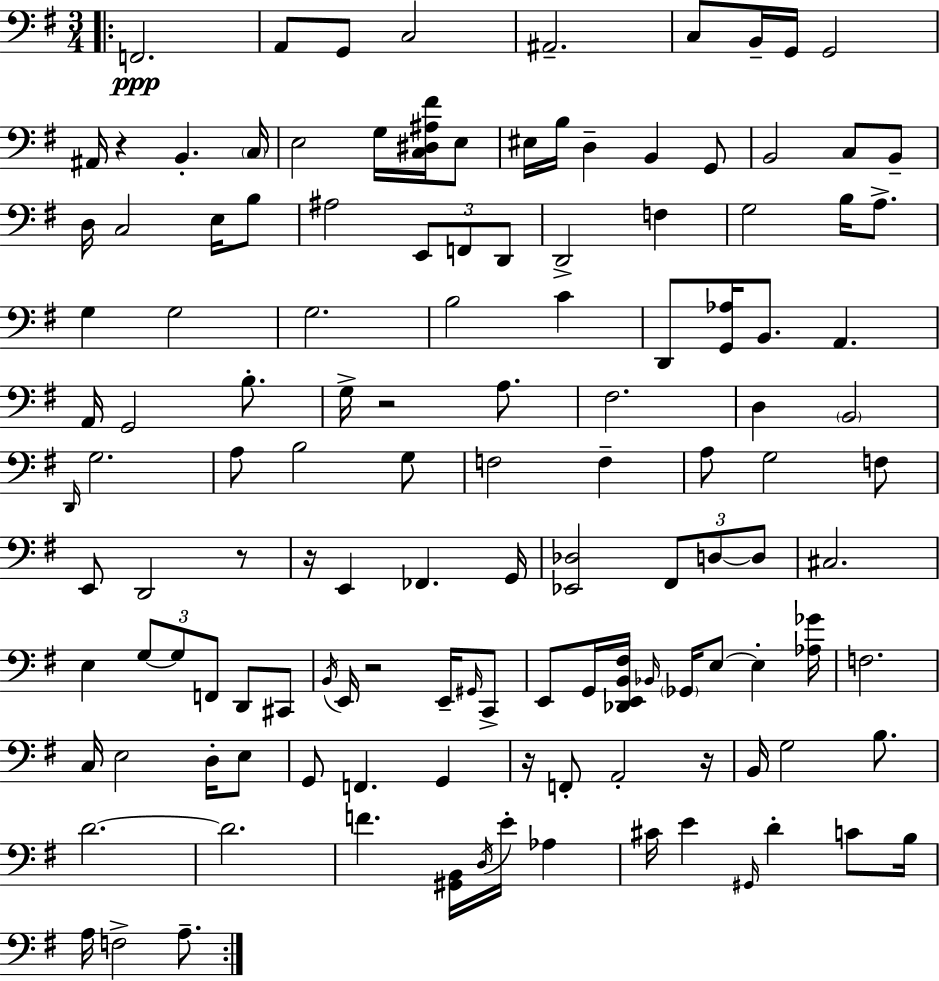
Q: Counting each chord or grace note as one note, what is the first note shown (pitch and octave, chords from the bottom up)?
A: F2